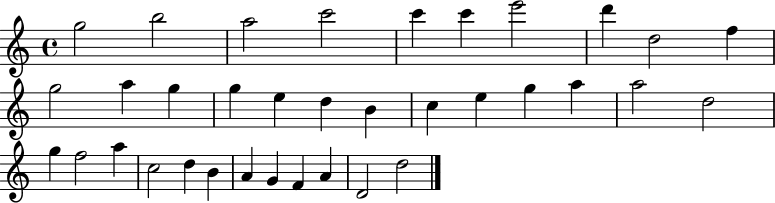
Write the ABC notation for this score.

X:1
T:
M:C
L:1/8
K:C
g4 b4 | a4 c'4 | c'2 c'2 e'4 | d'2 d4 f2 |
g4 a2 g2 | g2 e2 d2 B2 | c2 e2 g2 a2 | a4 d4 |
g2 f4 a2 | c4 d2 B2 | A2 G2 F2 A2 | D4 d4 |]